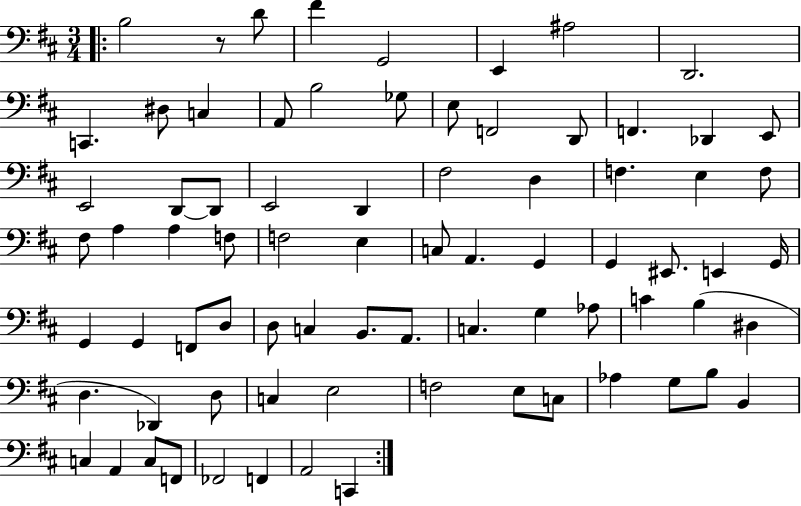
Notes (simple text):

B3/h R/e D4/e F#4/q G2/h E2/q A#3/h D2/h. C2/q. D#3/e C3/q A2/e B3/h Gb3/e E3/e F2/h D2/e F2/q. Db2/q E2/e E2/h D2/e D2/e E2/h D2/q F#3/h D3/q F3/q. E3/q F3/e F#3/e A3/q A3/q F3/e F3/h E3/q C3/e A2/q. G2/q G2/q E#2/e. E2/q G2/s G2/q G2/q F2/e D3/e D3/e C3/q B2/e. A2/e. C3/q. G3/q Ab3/e C4/q B3/q D#3/q D3/q. Db2/q D3/e C3/q E3/h F3/h E3/e C3/e Ab3/q G3/e B3/e B2/q C3/q A2/q C3/e F2/e Fb2/h F2/q A2/h C2/q